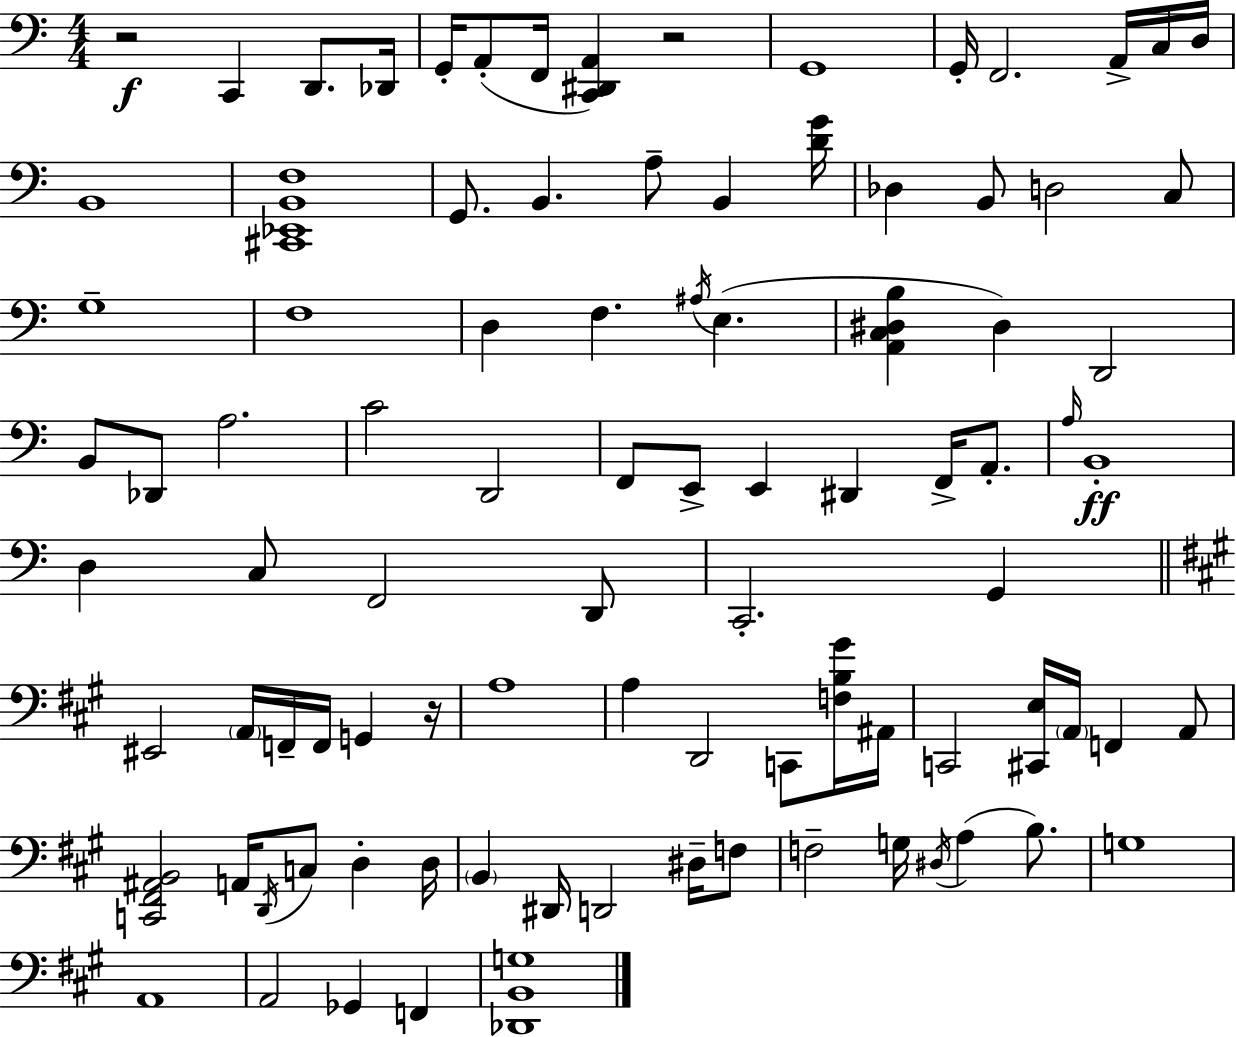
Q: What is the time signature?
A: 4/4